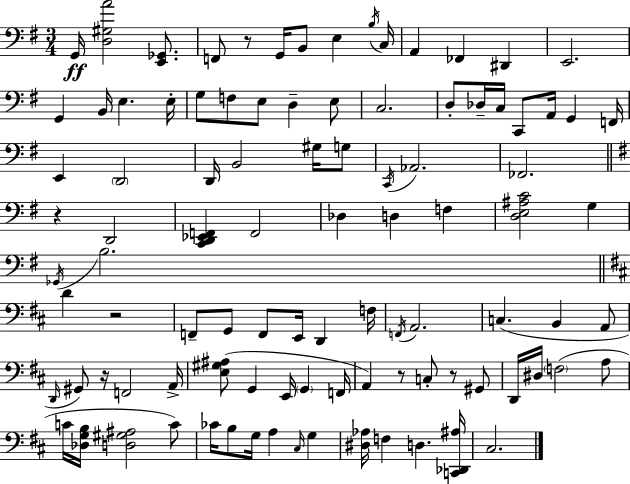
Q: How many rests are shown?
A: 6